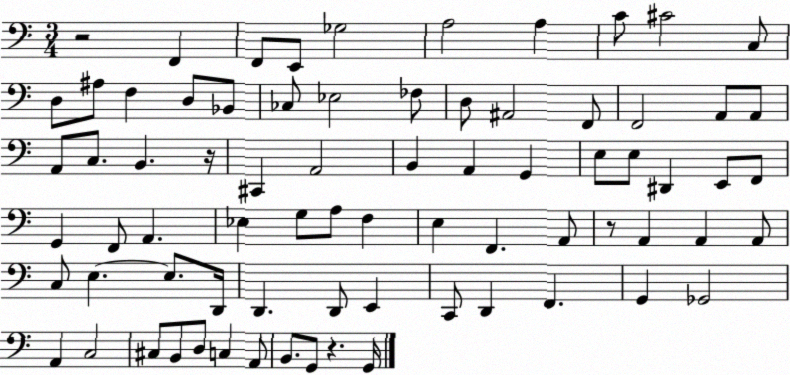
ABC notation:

X:1
T:
M:3/4
L:1/8
K:C clef=bass
z4 F,,2 | F,, E,, _G,4 | A,4 A,2 | C ^C4 =C, |
D, ^A, F,2 D, _B,, | _C, _E,4 _F, | D, ^A,,4 F,, | F,,4 A,, A,, |
A,, C,3/2 B,,3 z/2 | ^C,,2 A,,4 | B,,2 A,,2 G,,2 | E, E, ^D,,2 E,, F,, |
G,,2 F,, A,,3 | _E,2 G, A, F,2 | E,2 F,,3 A,, | z A,,2 A,,2 A,, |
C, E,3- E,3/2 D,,/2 | D,,3 D,, E,,2 | C,, D,,2 F,,3 | G,,2 _G,,4 |
A,,2 C,4 | ^C, B,, D, =C,2 A,, | B,,3/2 G,, z3 G,,/2 |]